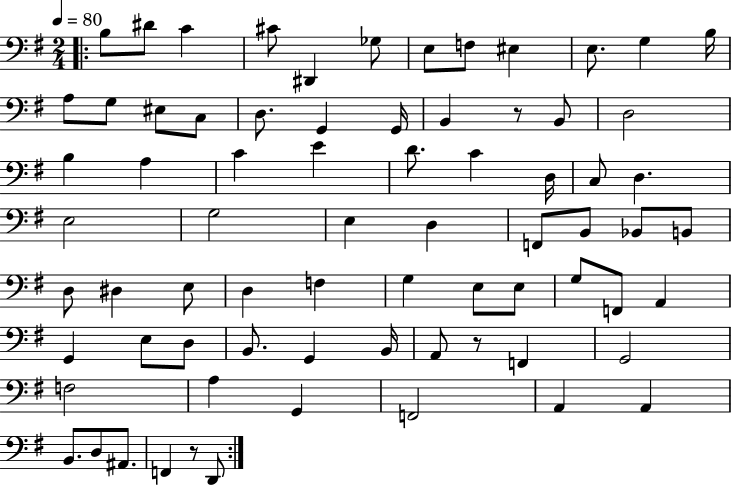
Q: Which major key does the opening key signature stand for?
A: G major